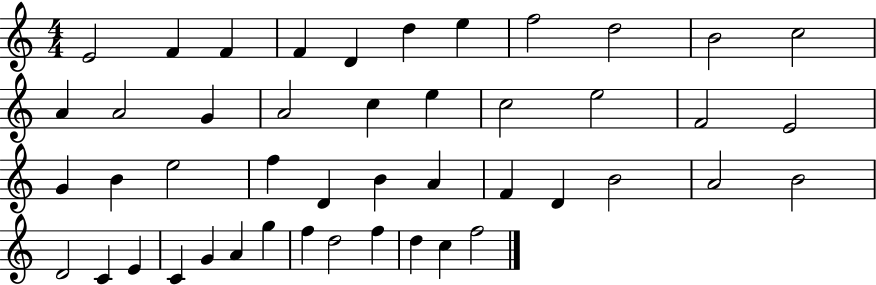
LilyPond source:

{
  \clef treble
  \numericTimeSignature
  \time 4/4
  \key c \major
  e'2 f'4 f'4 | f'4 d'4 d''4 e''4 | f''2 d''2 | b'2 c''2 | \break a'4 a'2 g'4 | a'2 c''4 e''4 | c''2 e''2 | f'2 e'2 | \break g'4 b'4 e''2 | f''4 d'4 b'4 a'4 | f'4 d'4 b'2 | a'2 b'2 | \break d'2 c'4 e'4 | c'4 g'4 a'4 g''4 | f''4 d''2 f''4 | d''4 c''4 f''2 | \break \bar "|."
}